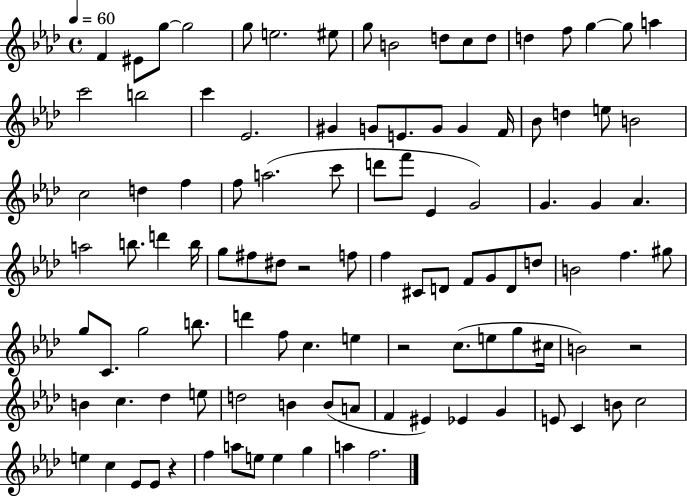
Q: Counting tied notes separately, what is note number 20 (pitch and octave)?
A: C6